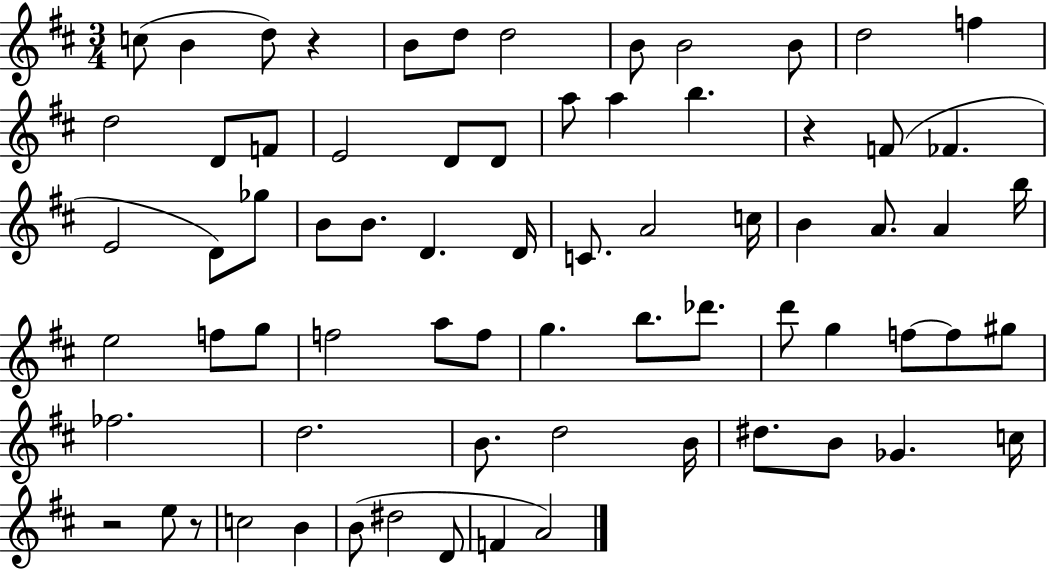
{
  \clef treble
  \numericTimeSignature
  \time 3/4
  \key d \major
  c''8( b'4 d''8) r4 | b'8 d''8 d''2 | b'8 b'2 b'8 | d''2 f''4 | \break d''2 d'8 f'8 | e'2 d'8 d'8 | a''8 a''4 b''4. | r4 f'8( fes'4. | \break e'2 d'8) ges''8 | b'8 b'8. d'4. d'16 | c'8. a'2 c''16 | b'4 a'8. a'4 b''16 | \break e''2 f''8 g''8 | f''2 a''8 f''8 | g''4. b''8. des'''8. | d'''8 g''4 f''8~ f''8 gis''8 | \break fes''2. | d''2. | b'8. d''2 b'16 | dis''8. b'8 ges'4. c''16 | \break r2 e''8 r8 | c''2 b'4 | b'8( dis''2 d'8 | f'4 a'2) | \break \bar "|."
}